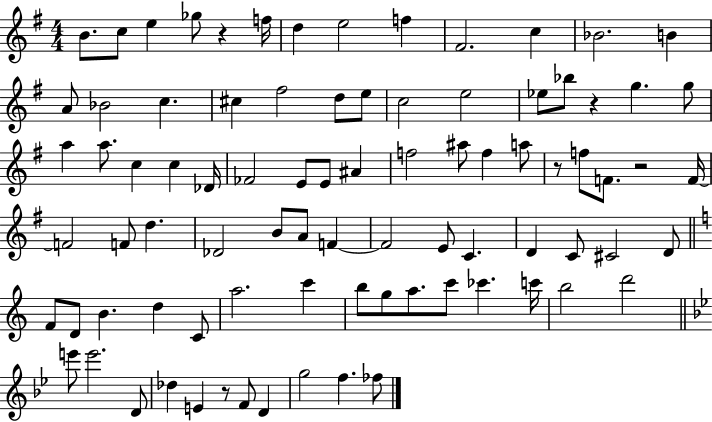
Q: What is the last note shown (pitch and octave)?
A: Fb5